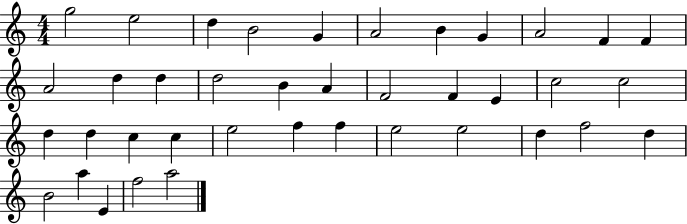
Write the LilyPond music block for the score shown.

{
  \clef treble
  \numericTimeSignature
  \time 4/4
  \key c \major
  g''2 e''2 | d''4 b'2 g'4 | a'2 b'4 g'4 | a'2 f'4 f'4 | \break a'2 d''4 d''4 | d''2 b'4 a'4 | f'2 f'4 e'4 | c''2 c''2 | \break d''4 d''4 c''4 c''4 | e''2 f''4 f''4 | e''2 e''2 | d''4 f''2 d''4 | \break b'2 a''4 e'4 | f''2 a''2 | \bar "|."
}